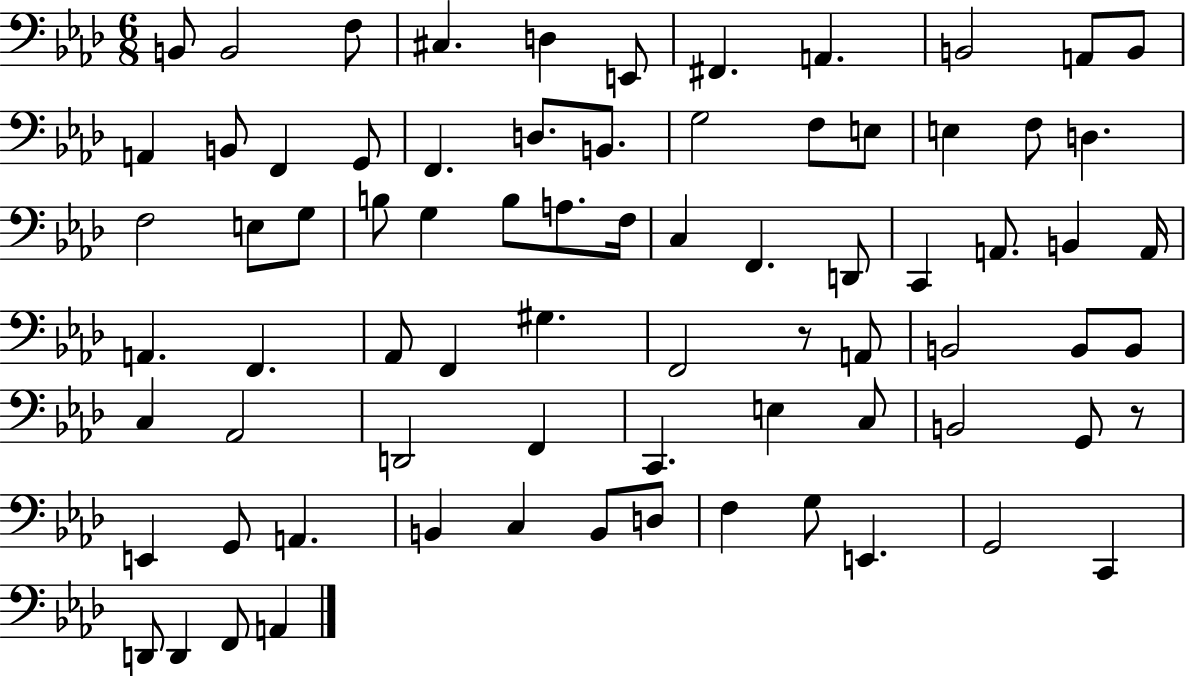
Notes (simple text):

B2/e B2/h F3/e C#3/q. D3/q E2/e F#2/q. A2/q. B2/h A2/e B2/e A2/q B2/e F2/q G2/e F2/q. D3/e. B2/e. G3/h F3/e E3/e E3/q F3/e D3/q. F3/h E3/e G3/e B3/e G3/q B3/e A3/e. F3/s C3/q F2/q. D2/e C2/q A2/e. B2/q A2/s A2/q. F2/q. Ab2/e F2/q G#3/q. F2/h R/e A2/e B2/h B2/e B2/e C3/q Ab2/h D2/h F2/q C2/q. E3/q C3/e B2/h G2/e R/e E2/q G2/e A2/q. B2/q C3/q B2/e D3/e F3/q G3/e E2/q. G2/h C2/q D2/e D2/q F2/e A2/q